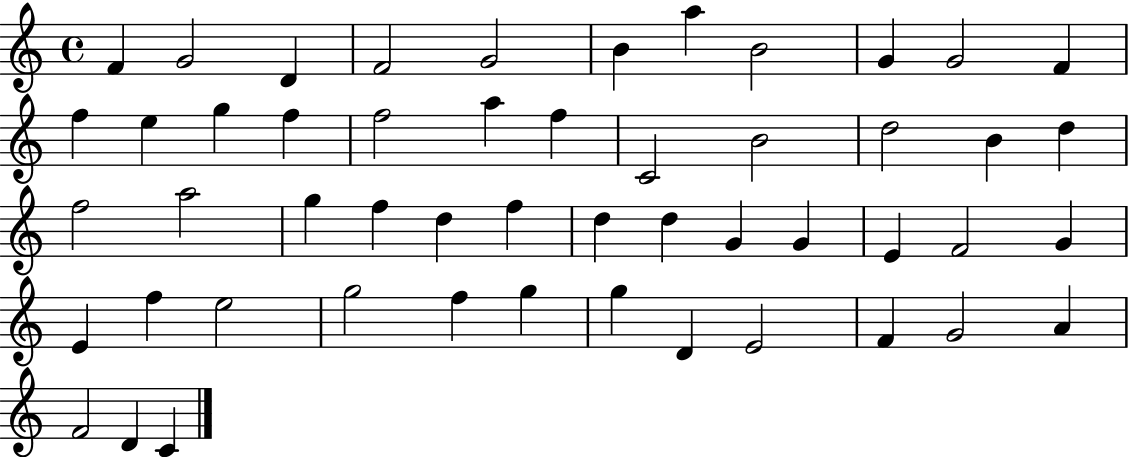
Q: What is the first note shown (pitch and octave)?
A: F4